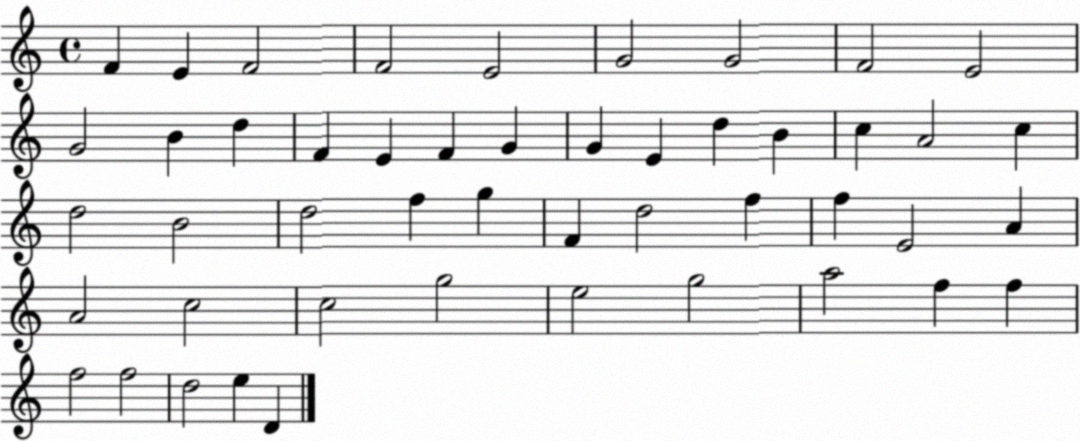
X:1
T:
M:C
L:1/8
K:C
F2 E2 F4 | F4 E4 | G4 G4 | F4 E4 |
G4 B2 d2 | F2 E2 F2 G2 | G2 E2 d2 B2 | c2 A4 c2 |
d4 B4 | d4 f2 g2 | F2 d4 f2 | f2 E4 A2 |
A4 c4 | c4 g4 | e4 g4 | a4 f2 f2 |
f4 f4 | d4 e2 D2 |]